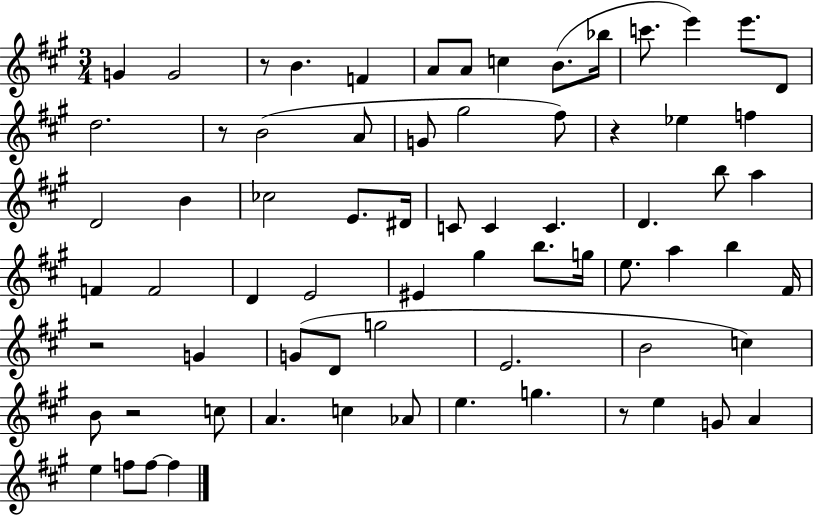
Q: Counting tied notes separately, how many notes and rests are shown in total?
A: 71